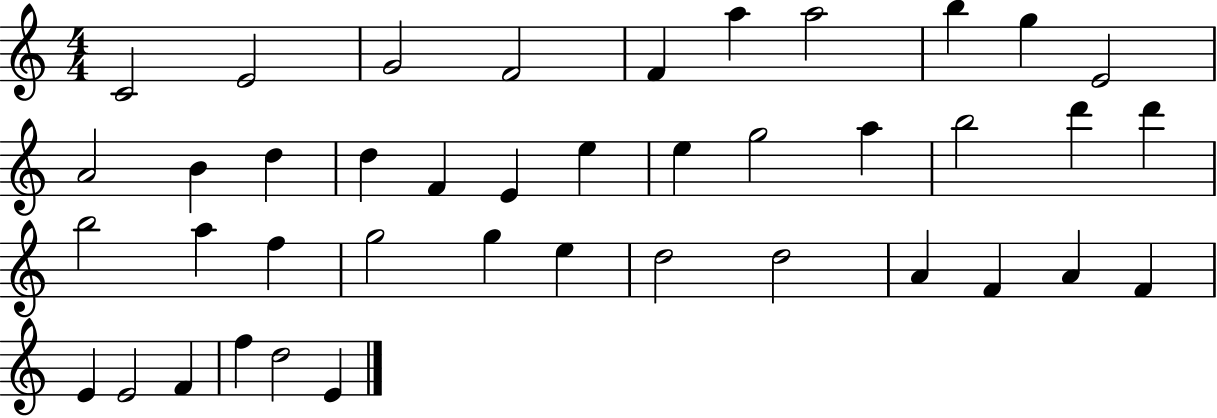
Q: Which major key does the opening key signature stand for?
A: C major